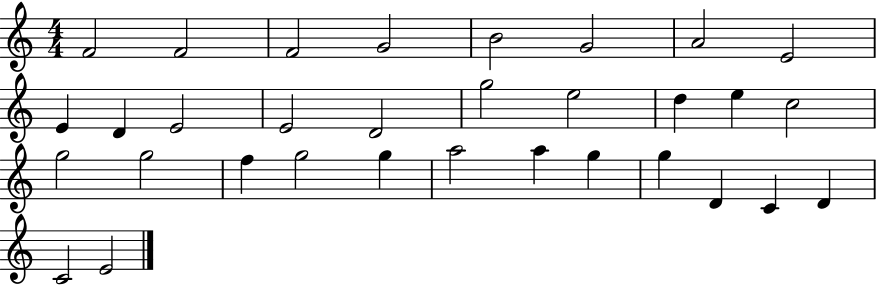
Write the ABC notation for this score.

X:1
T:
M:4/4
L:1/8
K:C
F4 F4 | F4 G4 | B4 G4 | A4 E4 |
E2 D2 E4 | E4 D4 | g4 e4 | d2 e2 c4 |
g4 g4 | f2 g4 g2 | a4 a2 g2 | g2 D2 C2 D2 |
C4 E4 |]